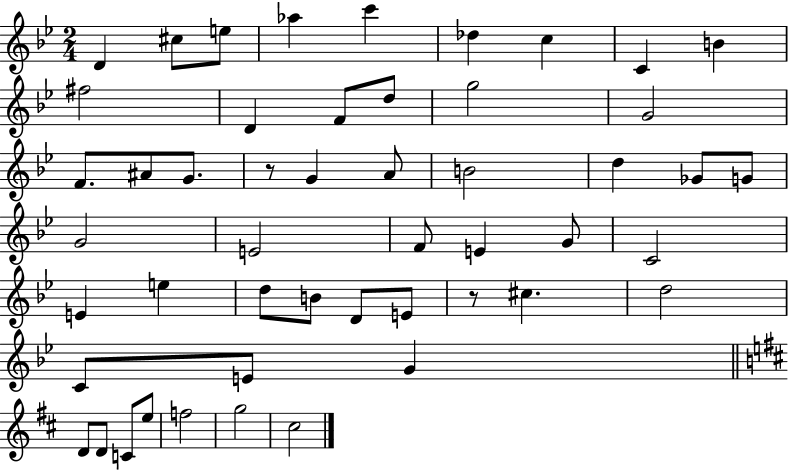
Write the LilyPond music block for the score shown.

{
  \clef treble
  \numericTimeSignature
  \time 2/4
  \key bes \major
  d'4 cis''8 e''8 | aes''4 c'''4 | des''4 c''4 | c'4 b'4 | \break fis''2 | d'4 f'8 d''8 | g''2 | g'2 | \break f'8. ais'8 g'8. | r8 g'4 a'8 | b'2 | d''4 ges'8 g'8 | \break g'2 | e'2 | f'8 e'4 g'8 | c'2 | \break e'4 e''4 | d''8 b'8 d'8 e'8 | r8 cis''4. | d''2 | \break c'8 e'8 g'4 | \bar "||" \break \key d \major d'8 d'8 c'8 e''8 | f''2 | g''2 | cis''2 | \break \bar "|."
}